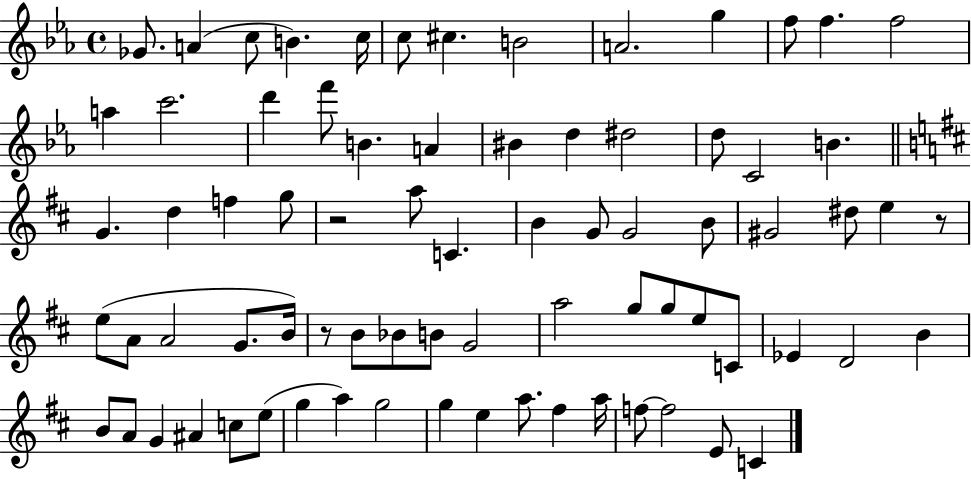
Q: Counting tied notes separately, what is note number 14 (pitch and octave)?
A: A5